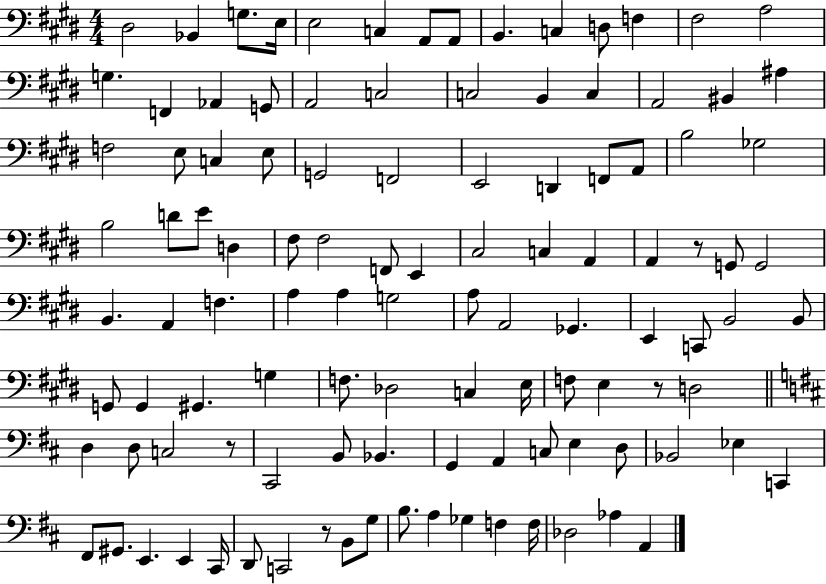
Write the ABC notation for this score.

X:1
T:
M:4/4
L:1/8
K:E clef=bass
D,4 _B,,2 =G,3/2 E,/2 | E,4 =C,2 A,, A,, | B,,3 =C,2 =D, =F,2 | F,4 A,4 |
=G,3 =F,,2 _A,,2 =G,, | A,,4 =C,4 | =C,4 B,,2 =C,2 | A,,4 ^B,,2 ^A,2 |
=F,4 E, =C,2 E, | =G,,4 =F,,4 | E,,4 =D,,2 =F,, A,, | B,4 _G,4 |
B,4 =D E =D,2 | F, F,4 =F,, E,,2 | C,4 =C,2 A,,2 | A,,2 z =G,, =G,,4 |
B,,3 A,,2 =F,3 | A,2 A,2 =G,4 | A, A,,4 _G,,3 | E,,2 =C,, B,,4 B,, |
=G,, =G,,2 ^G,,3 =G,2 | =F,3/2 _D,4 =C,2 E,/2 | =F, E,2 z =D,4 ||
K:Bm clef=bass
D,2 D, =C,4 z | C,,4 B,, _B,,3 | G,,2 A,,2 =C, E,2 D, | _B,,4 _E,2 =C,,2 |
F,, ^G,,3/2 E,,3 E,,2 C,,/2 | D,, =C,,4 z B,, G, | B,3/2 A,2 _G,2 =F,2 =F,/2 | _D,4 _A,2 =A,,2 |]